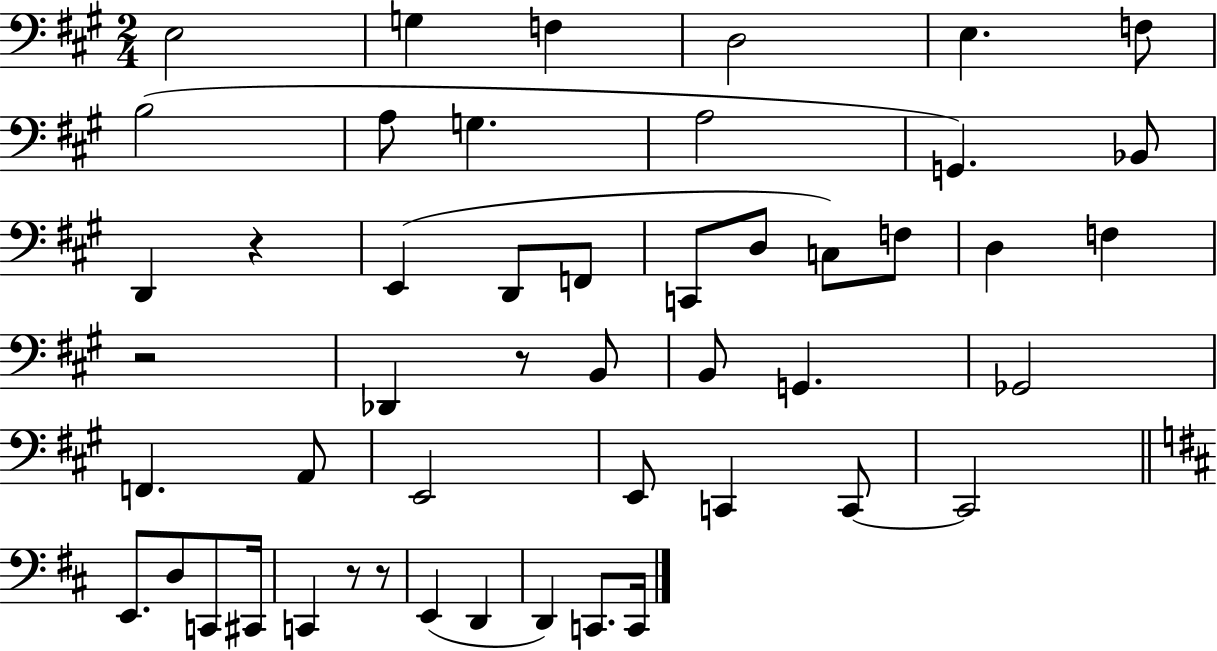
{
  \clef bass
  \numericTimeSignature
  \time 2/4
  \key a \major
  e2 | g4 f4 | d2 | e4. f8 | \break b2( | a8 g4. | a2 | g,4.) bes,8 | \break d,4 r4 | e,4( d,8 f,8 | c,8 d8 c8) f8 | d4 f4 | \break r2 | des,4 r8 b,8 | b,8 g,4. | ges,2 | \break f,4. a,8 | e,2 | e,8 c,4 c,8~ | c,2 | \break \bar "||" \break \key d \major e,8. d8 c,8 cis,16 | c,4 r8 r8 | e,4( d,4 | d,4) c,8. c,16 | \break \bar "|."
}